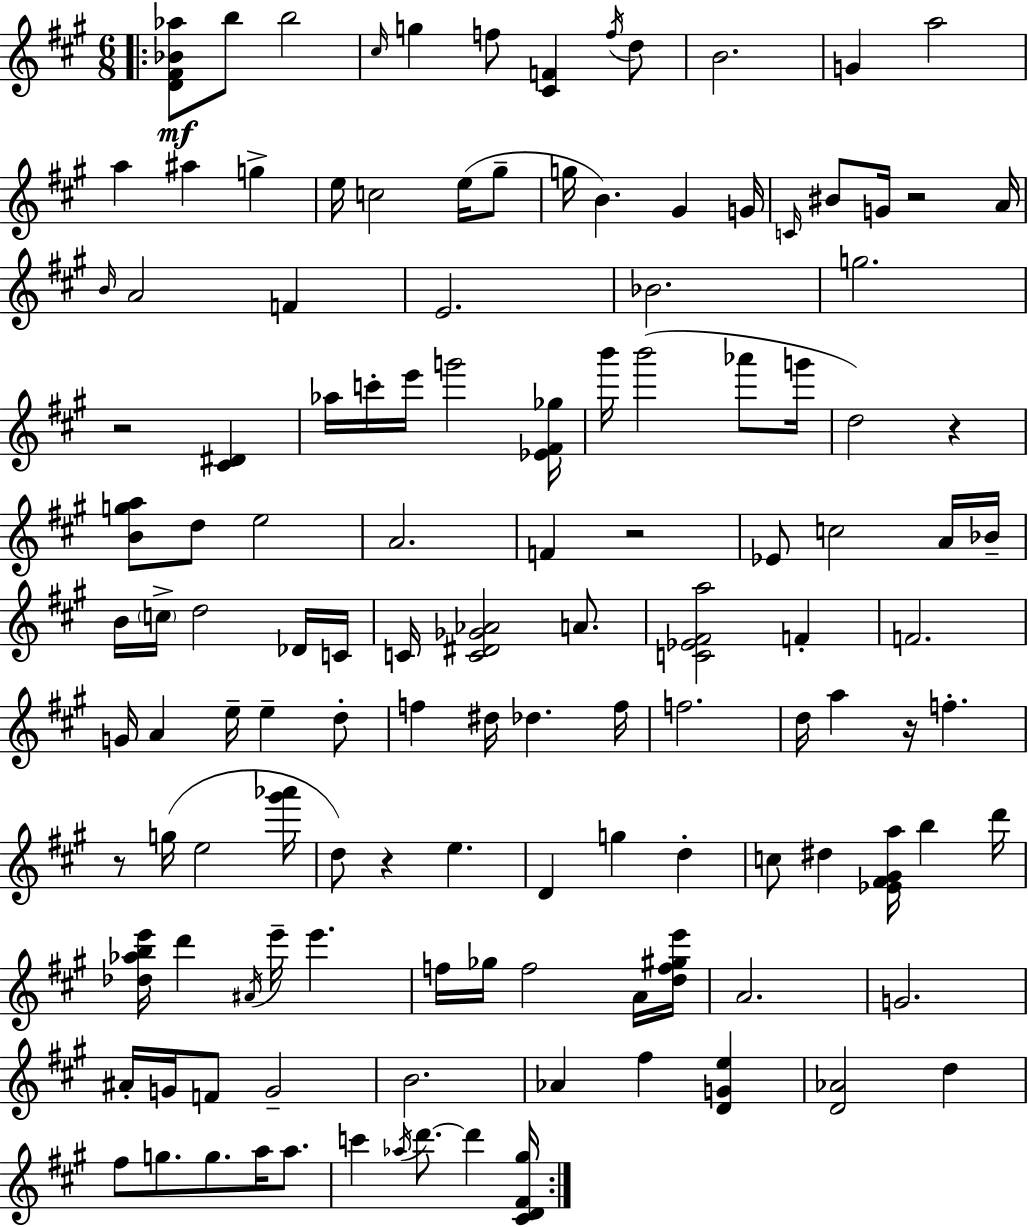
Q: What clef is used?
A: treble